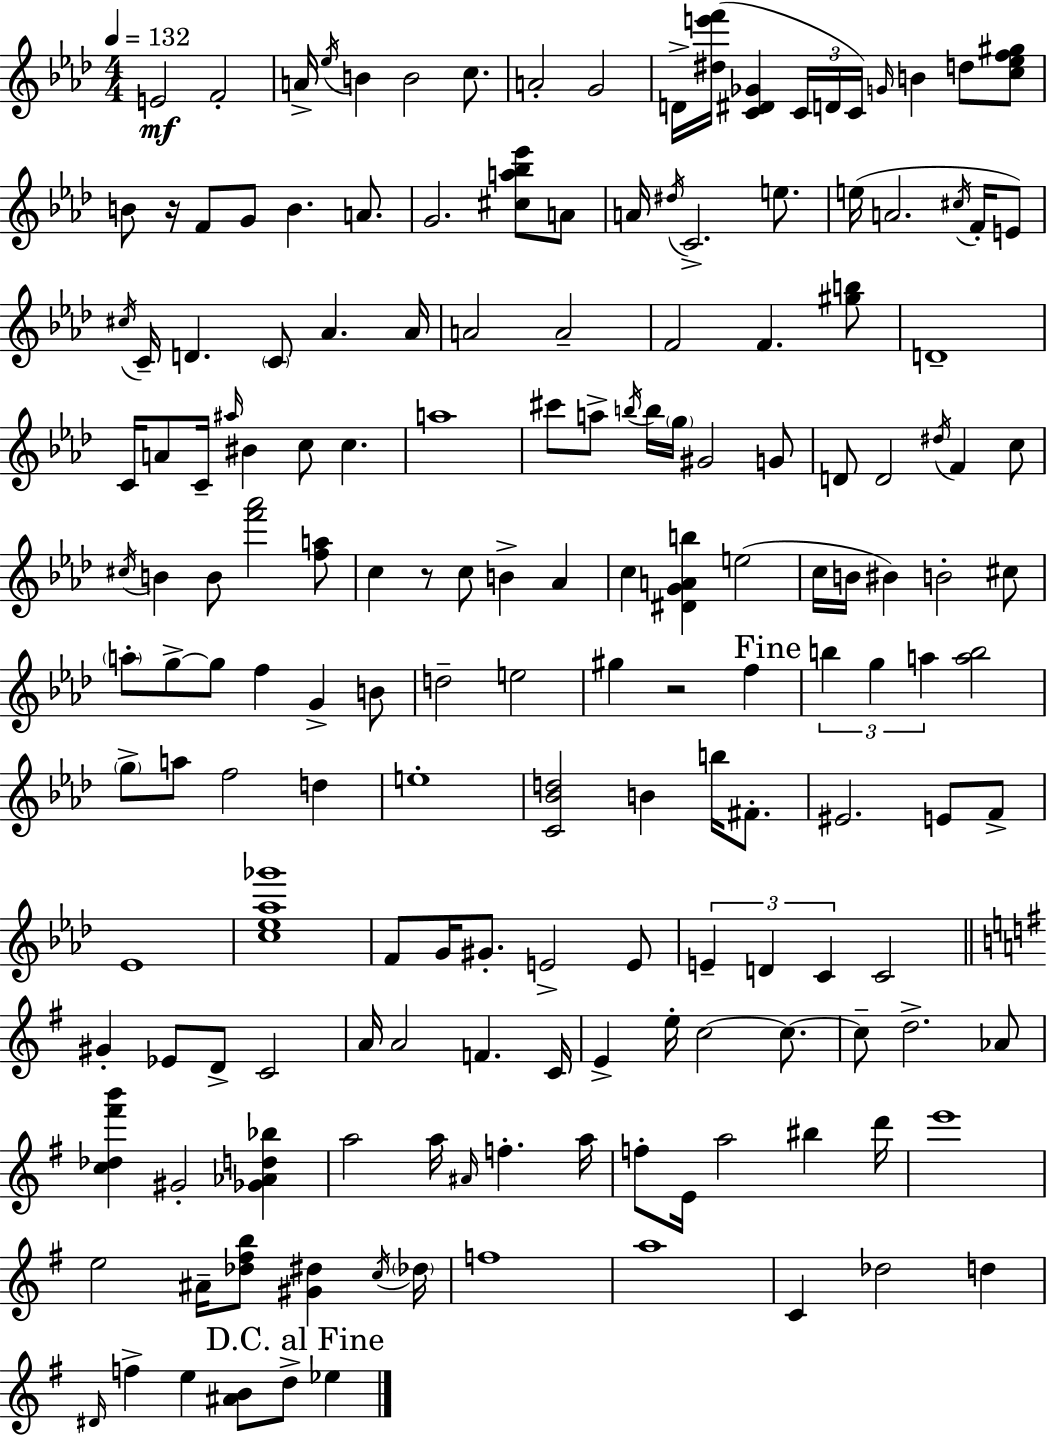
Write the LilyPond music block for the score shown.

{
  \clef treble
  \numericTimeSignature
  \time 4/4
  \key f \minor
  \tempo 4 = 132
  e'2\mf f'2-. | a'16-> \acciaccatura { ees''16 } b'4 b'2 c''8. | a'2-. g'2 | d'16-> <dis'' e''' f'''>16( <c' dis' ges'>4 \tuplet 3/2 { c'16 d'16 c'16) } \grace { g'16 } b'4 d''8 <c'' ees'' f'' gis''>8 | \break b'8 r16 f'8 g'8 b'4. a'8. | g'2. <cis'' a'' bes'' ees'''>8 a'8 | a'16 \acciaccatura { dis''16 } c'2.-> e''8. | e''16( a'2. \acciaccatura { cis''16 } f'16-. e'8) | \break \acciaccatura { cis''16 } c'16-- d'4. \parenthesize c'8 aes'4. aes'16 | a'2 a'2-- | f'2 f'4. <gis'' b''>8 | d'1-- | \break c'16 a'8 c'16-- \grace { ais''16 } bis'4 c''8 c''4. | a''1 | cis'''8 a''8-> \acciaccatura { b''16 } b''16 \parenthesize g''16 gis'2 g'8 | d'8 d'2 \acciaccatura { dis''16 } f'4 c''8 | \break \acciaccatura { cis''16 } b'4 b'8 <f''' aes'''>2 <f'' a''>8 | c''4 r8 c''8 b'4-> aes'4 | c''4 <dis' g' a' b''>4 e''2( | c''16 b'16 bis'4) b'2-. cis''8 | \break \parenthesize a''8-. g''8->~ g''8 f''4 g'4-> b'8 | d''2-- e''2 | gis''4 r2 f''4 | \once \override Score.RehearsalMark.break-visibility = #begin-of-line-invisible \once \override Score.RehearsalMark.self-alignment-X = #RIGHT \mark "Fine" \tuplet 3/2 { b''4 g''4 a''4 } <a'' b''>2 | \break \parenthesize g''8-> a''8 f''2 d''4 | e''1-. | <c' bes' d''>2 b'4 b''16 fis'8.-. | eis'2. e'8 f'8-> | \break ees'1 | <c'' ees'' aes'' ges'''>1 | f'8 g'16 gis'8.-. e'2-> e'8 | \tuplet 3/2 { e'4-- d'4 c'4 } c'2 | \break \bar "||" \break \key g \major gis'4-. ees'8 d'8-> c'2 | a'16 a'2 f'4. c'16 | e'4-> e''16-. c''2~ c''8.~ | c''8-- d''2.-> aes'8 | \break <c'' des'' fis''' b'''>4 gis'2-. <ges' aes' d'' bes''>4 | a''2 a''16 \grace { ais'16 } f''4.-. a''16 | f''8-. e'16 a''2 bis''4 d'''16 | e'''1 | \break e''2 ais'16-- <des'' fis'' b''>8 <gis' dis''>4 \acciaccatura { c''16 } \parenthesize des''16 | f''1 | a''1 | c'4 des''2 d''4 | \break \grace { dis'16 } f''4-> e''4 <ais' b'>8 d''8-> ees''4 | \once \override Score.RehearsalMark.break-visibility = #begin-of-line-invisible \once \override Score.RehearsalMark.self-alignment-X = #RIGHT \mark "D.C. al Fine" \bar "|."
}